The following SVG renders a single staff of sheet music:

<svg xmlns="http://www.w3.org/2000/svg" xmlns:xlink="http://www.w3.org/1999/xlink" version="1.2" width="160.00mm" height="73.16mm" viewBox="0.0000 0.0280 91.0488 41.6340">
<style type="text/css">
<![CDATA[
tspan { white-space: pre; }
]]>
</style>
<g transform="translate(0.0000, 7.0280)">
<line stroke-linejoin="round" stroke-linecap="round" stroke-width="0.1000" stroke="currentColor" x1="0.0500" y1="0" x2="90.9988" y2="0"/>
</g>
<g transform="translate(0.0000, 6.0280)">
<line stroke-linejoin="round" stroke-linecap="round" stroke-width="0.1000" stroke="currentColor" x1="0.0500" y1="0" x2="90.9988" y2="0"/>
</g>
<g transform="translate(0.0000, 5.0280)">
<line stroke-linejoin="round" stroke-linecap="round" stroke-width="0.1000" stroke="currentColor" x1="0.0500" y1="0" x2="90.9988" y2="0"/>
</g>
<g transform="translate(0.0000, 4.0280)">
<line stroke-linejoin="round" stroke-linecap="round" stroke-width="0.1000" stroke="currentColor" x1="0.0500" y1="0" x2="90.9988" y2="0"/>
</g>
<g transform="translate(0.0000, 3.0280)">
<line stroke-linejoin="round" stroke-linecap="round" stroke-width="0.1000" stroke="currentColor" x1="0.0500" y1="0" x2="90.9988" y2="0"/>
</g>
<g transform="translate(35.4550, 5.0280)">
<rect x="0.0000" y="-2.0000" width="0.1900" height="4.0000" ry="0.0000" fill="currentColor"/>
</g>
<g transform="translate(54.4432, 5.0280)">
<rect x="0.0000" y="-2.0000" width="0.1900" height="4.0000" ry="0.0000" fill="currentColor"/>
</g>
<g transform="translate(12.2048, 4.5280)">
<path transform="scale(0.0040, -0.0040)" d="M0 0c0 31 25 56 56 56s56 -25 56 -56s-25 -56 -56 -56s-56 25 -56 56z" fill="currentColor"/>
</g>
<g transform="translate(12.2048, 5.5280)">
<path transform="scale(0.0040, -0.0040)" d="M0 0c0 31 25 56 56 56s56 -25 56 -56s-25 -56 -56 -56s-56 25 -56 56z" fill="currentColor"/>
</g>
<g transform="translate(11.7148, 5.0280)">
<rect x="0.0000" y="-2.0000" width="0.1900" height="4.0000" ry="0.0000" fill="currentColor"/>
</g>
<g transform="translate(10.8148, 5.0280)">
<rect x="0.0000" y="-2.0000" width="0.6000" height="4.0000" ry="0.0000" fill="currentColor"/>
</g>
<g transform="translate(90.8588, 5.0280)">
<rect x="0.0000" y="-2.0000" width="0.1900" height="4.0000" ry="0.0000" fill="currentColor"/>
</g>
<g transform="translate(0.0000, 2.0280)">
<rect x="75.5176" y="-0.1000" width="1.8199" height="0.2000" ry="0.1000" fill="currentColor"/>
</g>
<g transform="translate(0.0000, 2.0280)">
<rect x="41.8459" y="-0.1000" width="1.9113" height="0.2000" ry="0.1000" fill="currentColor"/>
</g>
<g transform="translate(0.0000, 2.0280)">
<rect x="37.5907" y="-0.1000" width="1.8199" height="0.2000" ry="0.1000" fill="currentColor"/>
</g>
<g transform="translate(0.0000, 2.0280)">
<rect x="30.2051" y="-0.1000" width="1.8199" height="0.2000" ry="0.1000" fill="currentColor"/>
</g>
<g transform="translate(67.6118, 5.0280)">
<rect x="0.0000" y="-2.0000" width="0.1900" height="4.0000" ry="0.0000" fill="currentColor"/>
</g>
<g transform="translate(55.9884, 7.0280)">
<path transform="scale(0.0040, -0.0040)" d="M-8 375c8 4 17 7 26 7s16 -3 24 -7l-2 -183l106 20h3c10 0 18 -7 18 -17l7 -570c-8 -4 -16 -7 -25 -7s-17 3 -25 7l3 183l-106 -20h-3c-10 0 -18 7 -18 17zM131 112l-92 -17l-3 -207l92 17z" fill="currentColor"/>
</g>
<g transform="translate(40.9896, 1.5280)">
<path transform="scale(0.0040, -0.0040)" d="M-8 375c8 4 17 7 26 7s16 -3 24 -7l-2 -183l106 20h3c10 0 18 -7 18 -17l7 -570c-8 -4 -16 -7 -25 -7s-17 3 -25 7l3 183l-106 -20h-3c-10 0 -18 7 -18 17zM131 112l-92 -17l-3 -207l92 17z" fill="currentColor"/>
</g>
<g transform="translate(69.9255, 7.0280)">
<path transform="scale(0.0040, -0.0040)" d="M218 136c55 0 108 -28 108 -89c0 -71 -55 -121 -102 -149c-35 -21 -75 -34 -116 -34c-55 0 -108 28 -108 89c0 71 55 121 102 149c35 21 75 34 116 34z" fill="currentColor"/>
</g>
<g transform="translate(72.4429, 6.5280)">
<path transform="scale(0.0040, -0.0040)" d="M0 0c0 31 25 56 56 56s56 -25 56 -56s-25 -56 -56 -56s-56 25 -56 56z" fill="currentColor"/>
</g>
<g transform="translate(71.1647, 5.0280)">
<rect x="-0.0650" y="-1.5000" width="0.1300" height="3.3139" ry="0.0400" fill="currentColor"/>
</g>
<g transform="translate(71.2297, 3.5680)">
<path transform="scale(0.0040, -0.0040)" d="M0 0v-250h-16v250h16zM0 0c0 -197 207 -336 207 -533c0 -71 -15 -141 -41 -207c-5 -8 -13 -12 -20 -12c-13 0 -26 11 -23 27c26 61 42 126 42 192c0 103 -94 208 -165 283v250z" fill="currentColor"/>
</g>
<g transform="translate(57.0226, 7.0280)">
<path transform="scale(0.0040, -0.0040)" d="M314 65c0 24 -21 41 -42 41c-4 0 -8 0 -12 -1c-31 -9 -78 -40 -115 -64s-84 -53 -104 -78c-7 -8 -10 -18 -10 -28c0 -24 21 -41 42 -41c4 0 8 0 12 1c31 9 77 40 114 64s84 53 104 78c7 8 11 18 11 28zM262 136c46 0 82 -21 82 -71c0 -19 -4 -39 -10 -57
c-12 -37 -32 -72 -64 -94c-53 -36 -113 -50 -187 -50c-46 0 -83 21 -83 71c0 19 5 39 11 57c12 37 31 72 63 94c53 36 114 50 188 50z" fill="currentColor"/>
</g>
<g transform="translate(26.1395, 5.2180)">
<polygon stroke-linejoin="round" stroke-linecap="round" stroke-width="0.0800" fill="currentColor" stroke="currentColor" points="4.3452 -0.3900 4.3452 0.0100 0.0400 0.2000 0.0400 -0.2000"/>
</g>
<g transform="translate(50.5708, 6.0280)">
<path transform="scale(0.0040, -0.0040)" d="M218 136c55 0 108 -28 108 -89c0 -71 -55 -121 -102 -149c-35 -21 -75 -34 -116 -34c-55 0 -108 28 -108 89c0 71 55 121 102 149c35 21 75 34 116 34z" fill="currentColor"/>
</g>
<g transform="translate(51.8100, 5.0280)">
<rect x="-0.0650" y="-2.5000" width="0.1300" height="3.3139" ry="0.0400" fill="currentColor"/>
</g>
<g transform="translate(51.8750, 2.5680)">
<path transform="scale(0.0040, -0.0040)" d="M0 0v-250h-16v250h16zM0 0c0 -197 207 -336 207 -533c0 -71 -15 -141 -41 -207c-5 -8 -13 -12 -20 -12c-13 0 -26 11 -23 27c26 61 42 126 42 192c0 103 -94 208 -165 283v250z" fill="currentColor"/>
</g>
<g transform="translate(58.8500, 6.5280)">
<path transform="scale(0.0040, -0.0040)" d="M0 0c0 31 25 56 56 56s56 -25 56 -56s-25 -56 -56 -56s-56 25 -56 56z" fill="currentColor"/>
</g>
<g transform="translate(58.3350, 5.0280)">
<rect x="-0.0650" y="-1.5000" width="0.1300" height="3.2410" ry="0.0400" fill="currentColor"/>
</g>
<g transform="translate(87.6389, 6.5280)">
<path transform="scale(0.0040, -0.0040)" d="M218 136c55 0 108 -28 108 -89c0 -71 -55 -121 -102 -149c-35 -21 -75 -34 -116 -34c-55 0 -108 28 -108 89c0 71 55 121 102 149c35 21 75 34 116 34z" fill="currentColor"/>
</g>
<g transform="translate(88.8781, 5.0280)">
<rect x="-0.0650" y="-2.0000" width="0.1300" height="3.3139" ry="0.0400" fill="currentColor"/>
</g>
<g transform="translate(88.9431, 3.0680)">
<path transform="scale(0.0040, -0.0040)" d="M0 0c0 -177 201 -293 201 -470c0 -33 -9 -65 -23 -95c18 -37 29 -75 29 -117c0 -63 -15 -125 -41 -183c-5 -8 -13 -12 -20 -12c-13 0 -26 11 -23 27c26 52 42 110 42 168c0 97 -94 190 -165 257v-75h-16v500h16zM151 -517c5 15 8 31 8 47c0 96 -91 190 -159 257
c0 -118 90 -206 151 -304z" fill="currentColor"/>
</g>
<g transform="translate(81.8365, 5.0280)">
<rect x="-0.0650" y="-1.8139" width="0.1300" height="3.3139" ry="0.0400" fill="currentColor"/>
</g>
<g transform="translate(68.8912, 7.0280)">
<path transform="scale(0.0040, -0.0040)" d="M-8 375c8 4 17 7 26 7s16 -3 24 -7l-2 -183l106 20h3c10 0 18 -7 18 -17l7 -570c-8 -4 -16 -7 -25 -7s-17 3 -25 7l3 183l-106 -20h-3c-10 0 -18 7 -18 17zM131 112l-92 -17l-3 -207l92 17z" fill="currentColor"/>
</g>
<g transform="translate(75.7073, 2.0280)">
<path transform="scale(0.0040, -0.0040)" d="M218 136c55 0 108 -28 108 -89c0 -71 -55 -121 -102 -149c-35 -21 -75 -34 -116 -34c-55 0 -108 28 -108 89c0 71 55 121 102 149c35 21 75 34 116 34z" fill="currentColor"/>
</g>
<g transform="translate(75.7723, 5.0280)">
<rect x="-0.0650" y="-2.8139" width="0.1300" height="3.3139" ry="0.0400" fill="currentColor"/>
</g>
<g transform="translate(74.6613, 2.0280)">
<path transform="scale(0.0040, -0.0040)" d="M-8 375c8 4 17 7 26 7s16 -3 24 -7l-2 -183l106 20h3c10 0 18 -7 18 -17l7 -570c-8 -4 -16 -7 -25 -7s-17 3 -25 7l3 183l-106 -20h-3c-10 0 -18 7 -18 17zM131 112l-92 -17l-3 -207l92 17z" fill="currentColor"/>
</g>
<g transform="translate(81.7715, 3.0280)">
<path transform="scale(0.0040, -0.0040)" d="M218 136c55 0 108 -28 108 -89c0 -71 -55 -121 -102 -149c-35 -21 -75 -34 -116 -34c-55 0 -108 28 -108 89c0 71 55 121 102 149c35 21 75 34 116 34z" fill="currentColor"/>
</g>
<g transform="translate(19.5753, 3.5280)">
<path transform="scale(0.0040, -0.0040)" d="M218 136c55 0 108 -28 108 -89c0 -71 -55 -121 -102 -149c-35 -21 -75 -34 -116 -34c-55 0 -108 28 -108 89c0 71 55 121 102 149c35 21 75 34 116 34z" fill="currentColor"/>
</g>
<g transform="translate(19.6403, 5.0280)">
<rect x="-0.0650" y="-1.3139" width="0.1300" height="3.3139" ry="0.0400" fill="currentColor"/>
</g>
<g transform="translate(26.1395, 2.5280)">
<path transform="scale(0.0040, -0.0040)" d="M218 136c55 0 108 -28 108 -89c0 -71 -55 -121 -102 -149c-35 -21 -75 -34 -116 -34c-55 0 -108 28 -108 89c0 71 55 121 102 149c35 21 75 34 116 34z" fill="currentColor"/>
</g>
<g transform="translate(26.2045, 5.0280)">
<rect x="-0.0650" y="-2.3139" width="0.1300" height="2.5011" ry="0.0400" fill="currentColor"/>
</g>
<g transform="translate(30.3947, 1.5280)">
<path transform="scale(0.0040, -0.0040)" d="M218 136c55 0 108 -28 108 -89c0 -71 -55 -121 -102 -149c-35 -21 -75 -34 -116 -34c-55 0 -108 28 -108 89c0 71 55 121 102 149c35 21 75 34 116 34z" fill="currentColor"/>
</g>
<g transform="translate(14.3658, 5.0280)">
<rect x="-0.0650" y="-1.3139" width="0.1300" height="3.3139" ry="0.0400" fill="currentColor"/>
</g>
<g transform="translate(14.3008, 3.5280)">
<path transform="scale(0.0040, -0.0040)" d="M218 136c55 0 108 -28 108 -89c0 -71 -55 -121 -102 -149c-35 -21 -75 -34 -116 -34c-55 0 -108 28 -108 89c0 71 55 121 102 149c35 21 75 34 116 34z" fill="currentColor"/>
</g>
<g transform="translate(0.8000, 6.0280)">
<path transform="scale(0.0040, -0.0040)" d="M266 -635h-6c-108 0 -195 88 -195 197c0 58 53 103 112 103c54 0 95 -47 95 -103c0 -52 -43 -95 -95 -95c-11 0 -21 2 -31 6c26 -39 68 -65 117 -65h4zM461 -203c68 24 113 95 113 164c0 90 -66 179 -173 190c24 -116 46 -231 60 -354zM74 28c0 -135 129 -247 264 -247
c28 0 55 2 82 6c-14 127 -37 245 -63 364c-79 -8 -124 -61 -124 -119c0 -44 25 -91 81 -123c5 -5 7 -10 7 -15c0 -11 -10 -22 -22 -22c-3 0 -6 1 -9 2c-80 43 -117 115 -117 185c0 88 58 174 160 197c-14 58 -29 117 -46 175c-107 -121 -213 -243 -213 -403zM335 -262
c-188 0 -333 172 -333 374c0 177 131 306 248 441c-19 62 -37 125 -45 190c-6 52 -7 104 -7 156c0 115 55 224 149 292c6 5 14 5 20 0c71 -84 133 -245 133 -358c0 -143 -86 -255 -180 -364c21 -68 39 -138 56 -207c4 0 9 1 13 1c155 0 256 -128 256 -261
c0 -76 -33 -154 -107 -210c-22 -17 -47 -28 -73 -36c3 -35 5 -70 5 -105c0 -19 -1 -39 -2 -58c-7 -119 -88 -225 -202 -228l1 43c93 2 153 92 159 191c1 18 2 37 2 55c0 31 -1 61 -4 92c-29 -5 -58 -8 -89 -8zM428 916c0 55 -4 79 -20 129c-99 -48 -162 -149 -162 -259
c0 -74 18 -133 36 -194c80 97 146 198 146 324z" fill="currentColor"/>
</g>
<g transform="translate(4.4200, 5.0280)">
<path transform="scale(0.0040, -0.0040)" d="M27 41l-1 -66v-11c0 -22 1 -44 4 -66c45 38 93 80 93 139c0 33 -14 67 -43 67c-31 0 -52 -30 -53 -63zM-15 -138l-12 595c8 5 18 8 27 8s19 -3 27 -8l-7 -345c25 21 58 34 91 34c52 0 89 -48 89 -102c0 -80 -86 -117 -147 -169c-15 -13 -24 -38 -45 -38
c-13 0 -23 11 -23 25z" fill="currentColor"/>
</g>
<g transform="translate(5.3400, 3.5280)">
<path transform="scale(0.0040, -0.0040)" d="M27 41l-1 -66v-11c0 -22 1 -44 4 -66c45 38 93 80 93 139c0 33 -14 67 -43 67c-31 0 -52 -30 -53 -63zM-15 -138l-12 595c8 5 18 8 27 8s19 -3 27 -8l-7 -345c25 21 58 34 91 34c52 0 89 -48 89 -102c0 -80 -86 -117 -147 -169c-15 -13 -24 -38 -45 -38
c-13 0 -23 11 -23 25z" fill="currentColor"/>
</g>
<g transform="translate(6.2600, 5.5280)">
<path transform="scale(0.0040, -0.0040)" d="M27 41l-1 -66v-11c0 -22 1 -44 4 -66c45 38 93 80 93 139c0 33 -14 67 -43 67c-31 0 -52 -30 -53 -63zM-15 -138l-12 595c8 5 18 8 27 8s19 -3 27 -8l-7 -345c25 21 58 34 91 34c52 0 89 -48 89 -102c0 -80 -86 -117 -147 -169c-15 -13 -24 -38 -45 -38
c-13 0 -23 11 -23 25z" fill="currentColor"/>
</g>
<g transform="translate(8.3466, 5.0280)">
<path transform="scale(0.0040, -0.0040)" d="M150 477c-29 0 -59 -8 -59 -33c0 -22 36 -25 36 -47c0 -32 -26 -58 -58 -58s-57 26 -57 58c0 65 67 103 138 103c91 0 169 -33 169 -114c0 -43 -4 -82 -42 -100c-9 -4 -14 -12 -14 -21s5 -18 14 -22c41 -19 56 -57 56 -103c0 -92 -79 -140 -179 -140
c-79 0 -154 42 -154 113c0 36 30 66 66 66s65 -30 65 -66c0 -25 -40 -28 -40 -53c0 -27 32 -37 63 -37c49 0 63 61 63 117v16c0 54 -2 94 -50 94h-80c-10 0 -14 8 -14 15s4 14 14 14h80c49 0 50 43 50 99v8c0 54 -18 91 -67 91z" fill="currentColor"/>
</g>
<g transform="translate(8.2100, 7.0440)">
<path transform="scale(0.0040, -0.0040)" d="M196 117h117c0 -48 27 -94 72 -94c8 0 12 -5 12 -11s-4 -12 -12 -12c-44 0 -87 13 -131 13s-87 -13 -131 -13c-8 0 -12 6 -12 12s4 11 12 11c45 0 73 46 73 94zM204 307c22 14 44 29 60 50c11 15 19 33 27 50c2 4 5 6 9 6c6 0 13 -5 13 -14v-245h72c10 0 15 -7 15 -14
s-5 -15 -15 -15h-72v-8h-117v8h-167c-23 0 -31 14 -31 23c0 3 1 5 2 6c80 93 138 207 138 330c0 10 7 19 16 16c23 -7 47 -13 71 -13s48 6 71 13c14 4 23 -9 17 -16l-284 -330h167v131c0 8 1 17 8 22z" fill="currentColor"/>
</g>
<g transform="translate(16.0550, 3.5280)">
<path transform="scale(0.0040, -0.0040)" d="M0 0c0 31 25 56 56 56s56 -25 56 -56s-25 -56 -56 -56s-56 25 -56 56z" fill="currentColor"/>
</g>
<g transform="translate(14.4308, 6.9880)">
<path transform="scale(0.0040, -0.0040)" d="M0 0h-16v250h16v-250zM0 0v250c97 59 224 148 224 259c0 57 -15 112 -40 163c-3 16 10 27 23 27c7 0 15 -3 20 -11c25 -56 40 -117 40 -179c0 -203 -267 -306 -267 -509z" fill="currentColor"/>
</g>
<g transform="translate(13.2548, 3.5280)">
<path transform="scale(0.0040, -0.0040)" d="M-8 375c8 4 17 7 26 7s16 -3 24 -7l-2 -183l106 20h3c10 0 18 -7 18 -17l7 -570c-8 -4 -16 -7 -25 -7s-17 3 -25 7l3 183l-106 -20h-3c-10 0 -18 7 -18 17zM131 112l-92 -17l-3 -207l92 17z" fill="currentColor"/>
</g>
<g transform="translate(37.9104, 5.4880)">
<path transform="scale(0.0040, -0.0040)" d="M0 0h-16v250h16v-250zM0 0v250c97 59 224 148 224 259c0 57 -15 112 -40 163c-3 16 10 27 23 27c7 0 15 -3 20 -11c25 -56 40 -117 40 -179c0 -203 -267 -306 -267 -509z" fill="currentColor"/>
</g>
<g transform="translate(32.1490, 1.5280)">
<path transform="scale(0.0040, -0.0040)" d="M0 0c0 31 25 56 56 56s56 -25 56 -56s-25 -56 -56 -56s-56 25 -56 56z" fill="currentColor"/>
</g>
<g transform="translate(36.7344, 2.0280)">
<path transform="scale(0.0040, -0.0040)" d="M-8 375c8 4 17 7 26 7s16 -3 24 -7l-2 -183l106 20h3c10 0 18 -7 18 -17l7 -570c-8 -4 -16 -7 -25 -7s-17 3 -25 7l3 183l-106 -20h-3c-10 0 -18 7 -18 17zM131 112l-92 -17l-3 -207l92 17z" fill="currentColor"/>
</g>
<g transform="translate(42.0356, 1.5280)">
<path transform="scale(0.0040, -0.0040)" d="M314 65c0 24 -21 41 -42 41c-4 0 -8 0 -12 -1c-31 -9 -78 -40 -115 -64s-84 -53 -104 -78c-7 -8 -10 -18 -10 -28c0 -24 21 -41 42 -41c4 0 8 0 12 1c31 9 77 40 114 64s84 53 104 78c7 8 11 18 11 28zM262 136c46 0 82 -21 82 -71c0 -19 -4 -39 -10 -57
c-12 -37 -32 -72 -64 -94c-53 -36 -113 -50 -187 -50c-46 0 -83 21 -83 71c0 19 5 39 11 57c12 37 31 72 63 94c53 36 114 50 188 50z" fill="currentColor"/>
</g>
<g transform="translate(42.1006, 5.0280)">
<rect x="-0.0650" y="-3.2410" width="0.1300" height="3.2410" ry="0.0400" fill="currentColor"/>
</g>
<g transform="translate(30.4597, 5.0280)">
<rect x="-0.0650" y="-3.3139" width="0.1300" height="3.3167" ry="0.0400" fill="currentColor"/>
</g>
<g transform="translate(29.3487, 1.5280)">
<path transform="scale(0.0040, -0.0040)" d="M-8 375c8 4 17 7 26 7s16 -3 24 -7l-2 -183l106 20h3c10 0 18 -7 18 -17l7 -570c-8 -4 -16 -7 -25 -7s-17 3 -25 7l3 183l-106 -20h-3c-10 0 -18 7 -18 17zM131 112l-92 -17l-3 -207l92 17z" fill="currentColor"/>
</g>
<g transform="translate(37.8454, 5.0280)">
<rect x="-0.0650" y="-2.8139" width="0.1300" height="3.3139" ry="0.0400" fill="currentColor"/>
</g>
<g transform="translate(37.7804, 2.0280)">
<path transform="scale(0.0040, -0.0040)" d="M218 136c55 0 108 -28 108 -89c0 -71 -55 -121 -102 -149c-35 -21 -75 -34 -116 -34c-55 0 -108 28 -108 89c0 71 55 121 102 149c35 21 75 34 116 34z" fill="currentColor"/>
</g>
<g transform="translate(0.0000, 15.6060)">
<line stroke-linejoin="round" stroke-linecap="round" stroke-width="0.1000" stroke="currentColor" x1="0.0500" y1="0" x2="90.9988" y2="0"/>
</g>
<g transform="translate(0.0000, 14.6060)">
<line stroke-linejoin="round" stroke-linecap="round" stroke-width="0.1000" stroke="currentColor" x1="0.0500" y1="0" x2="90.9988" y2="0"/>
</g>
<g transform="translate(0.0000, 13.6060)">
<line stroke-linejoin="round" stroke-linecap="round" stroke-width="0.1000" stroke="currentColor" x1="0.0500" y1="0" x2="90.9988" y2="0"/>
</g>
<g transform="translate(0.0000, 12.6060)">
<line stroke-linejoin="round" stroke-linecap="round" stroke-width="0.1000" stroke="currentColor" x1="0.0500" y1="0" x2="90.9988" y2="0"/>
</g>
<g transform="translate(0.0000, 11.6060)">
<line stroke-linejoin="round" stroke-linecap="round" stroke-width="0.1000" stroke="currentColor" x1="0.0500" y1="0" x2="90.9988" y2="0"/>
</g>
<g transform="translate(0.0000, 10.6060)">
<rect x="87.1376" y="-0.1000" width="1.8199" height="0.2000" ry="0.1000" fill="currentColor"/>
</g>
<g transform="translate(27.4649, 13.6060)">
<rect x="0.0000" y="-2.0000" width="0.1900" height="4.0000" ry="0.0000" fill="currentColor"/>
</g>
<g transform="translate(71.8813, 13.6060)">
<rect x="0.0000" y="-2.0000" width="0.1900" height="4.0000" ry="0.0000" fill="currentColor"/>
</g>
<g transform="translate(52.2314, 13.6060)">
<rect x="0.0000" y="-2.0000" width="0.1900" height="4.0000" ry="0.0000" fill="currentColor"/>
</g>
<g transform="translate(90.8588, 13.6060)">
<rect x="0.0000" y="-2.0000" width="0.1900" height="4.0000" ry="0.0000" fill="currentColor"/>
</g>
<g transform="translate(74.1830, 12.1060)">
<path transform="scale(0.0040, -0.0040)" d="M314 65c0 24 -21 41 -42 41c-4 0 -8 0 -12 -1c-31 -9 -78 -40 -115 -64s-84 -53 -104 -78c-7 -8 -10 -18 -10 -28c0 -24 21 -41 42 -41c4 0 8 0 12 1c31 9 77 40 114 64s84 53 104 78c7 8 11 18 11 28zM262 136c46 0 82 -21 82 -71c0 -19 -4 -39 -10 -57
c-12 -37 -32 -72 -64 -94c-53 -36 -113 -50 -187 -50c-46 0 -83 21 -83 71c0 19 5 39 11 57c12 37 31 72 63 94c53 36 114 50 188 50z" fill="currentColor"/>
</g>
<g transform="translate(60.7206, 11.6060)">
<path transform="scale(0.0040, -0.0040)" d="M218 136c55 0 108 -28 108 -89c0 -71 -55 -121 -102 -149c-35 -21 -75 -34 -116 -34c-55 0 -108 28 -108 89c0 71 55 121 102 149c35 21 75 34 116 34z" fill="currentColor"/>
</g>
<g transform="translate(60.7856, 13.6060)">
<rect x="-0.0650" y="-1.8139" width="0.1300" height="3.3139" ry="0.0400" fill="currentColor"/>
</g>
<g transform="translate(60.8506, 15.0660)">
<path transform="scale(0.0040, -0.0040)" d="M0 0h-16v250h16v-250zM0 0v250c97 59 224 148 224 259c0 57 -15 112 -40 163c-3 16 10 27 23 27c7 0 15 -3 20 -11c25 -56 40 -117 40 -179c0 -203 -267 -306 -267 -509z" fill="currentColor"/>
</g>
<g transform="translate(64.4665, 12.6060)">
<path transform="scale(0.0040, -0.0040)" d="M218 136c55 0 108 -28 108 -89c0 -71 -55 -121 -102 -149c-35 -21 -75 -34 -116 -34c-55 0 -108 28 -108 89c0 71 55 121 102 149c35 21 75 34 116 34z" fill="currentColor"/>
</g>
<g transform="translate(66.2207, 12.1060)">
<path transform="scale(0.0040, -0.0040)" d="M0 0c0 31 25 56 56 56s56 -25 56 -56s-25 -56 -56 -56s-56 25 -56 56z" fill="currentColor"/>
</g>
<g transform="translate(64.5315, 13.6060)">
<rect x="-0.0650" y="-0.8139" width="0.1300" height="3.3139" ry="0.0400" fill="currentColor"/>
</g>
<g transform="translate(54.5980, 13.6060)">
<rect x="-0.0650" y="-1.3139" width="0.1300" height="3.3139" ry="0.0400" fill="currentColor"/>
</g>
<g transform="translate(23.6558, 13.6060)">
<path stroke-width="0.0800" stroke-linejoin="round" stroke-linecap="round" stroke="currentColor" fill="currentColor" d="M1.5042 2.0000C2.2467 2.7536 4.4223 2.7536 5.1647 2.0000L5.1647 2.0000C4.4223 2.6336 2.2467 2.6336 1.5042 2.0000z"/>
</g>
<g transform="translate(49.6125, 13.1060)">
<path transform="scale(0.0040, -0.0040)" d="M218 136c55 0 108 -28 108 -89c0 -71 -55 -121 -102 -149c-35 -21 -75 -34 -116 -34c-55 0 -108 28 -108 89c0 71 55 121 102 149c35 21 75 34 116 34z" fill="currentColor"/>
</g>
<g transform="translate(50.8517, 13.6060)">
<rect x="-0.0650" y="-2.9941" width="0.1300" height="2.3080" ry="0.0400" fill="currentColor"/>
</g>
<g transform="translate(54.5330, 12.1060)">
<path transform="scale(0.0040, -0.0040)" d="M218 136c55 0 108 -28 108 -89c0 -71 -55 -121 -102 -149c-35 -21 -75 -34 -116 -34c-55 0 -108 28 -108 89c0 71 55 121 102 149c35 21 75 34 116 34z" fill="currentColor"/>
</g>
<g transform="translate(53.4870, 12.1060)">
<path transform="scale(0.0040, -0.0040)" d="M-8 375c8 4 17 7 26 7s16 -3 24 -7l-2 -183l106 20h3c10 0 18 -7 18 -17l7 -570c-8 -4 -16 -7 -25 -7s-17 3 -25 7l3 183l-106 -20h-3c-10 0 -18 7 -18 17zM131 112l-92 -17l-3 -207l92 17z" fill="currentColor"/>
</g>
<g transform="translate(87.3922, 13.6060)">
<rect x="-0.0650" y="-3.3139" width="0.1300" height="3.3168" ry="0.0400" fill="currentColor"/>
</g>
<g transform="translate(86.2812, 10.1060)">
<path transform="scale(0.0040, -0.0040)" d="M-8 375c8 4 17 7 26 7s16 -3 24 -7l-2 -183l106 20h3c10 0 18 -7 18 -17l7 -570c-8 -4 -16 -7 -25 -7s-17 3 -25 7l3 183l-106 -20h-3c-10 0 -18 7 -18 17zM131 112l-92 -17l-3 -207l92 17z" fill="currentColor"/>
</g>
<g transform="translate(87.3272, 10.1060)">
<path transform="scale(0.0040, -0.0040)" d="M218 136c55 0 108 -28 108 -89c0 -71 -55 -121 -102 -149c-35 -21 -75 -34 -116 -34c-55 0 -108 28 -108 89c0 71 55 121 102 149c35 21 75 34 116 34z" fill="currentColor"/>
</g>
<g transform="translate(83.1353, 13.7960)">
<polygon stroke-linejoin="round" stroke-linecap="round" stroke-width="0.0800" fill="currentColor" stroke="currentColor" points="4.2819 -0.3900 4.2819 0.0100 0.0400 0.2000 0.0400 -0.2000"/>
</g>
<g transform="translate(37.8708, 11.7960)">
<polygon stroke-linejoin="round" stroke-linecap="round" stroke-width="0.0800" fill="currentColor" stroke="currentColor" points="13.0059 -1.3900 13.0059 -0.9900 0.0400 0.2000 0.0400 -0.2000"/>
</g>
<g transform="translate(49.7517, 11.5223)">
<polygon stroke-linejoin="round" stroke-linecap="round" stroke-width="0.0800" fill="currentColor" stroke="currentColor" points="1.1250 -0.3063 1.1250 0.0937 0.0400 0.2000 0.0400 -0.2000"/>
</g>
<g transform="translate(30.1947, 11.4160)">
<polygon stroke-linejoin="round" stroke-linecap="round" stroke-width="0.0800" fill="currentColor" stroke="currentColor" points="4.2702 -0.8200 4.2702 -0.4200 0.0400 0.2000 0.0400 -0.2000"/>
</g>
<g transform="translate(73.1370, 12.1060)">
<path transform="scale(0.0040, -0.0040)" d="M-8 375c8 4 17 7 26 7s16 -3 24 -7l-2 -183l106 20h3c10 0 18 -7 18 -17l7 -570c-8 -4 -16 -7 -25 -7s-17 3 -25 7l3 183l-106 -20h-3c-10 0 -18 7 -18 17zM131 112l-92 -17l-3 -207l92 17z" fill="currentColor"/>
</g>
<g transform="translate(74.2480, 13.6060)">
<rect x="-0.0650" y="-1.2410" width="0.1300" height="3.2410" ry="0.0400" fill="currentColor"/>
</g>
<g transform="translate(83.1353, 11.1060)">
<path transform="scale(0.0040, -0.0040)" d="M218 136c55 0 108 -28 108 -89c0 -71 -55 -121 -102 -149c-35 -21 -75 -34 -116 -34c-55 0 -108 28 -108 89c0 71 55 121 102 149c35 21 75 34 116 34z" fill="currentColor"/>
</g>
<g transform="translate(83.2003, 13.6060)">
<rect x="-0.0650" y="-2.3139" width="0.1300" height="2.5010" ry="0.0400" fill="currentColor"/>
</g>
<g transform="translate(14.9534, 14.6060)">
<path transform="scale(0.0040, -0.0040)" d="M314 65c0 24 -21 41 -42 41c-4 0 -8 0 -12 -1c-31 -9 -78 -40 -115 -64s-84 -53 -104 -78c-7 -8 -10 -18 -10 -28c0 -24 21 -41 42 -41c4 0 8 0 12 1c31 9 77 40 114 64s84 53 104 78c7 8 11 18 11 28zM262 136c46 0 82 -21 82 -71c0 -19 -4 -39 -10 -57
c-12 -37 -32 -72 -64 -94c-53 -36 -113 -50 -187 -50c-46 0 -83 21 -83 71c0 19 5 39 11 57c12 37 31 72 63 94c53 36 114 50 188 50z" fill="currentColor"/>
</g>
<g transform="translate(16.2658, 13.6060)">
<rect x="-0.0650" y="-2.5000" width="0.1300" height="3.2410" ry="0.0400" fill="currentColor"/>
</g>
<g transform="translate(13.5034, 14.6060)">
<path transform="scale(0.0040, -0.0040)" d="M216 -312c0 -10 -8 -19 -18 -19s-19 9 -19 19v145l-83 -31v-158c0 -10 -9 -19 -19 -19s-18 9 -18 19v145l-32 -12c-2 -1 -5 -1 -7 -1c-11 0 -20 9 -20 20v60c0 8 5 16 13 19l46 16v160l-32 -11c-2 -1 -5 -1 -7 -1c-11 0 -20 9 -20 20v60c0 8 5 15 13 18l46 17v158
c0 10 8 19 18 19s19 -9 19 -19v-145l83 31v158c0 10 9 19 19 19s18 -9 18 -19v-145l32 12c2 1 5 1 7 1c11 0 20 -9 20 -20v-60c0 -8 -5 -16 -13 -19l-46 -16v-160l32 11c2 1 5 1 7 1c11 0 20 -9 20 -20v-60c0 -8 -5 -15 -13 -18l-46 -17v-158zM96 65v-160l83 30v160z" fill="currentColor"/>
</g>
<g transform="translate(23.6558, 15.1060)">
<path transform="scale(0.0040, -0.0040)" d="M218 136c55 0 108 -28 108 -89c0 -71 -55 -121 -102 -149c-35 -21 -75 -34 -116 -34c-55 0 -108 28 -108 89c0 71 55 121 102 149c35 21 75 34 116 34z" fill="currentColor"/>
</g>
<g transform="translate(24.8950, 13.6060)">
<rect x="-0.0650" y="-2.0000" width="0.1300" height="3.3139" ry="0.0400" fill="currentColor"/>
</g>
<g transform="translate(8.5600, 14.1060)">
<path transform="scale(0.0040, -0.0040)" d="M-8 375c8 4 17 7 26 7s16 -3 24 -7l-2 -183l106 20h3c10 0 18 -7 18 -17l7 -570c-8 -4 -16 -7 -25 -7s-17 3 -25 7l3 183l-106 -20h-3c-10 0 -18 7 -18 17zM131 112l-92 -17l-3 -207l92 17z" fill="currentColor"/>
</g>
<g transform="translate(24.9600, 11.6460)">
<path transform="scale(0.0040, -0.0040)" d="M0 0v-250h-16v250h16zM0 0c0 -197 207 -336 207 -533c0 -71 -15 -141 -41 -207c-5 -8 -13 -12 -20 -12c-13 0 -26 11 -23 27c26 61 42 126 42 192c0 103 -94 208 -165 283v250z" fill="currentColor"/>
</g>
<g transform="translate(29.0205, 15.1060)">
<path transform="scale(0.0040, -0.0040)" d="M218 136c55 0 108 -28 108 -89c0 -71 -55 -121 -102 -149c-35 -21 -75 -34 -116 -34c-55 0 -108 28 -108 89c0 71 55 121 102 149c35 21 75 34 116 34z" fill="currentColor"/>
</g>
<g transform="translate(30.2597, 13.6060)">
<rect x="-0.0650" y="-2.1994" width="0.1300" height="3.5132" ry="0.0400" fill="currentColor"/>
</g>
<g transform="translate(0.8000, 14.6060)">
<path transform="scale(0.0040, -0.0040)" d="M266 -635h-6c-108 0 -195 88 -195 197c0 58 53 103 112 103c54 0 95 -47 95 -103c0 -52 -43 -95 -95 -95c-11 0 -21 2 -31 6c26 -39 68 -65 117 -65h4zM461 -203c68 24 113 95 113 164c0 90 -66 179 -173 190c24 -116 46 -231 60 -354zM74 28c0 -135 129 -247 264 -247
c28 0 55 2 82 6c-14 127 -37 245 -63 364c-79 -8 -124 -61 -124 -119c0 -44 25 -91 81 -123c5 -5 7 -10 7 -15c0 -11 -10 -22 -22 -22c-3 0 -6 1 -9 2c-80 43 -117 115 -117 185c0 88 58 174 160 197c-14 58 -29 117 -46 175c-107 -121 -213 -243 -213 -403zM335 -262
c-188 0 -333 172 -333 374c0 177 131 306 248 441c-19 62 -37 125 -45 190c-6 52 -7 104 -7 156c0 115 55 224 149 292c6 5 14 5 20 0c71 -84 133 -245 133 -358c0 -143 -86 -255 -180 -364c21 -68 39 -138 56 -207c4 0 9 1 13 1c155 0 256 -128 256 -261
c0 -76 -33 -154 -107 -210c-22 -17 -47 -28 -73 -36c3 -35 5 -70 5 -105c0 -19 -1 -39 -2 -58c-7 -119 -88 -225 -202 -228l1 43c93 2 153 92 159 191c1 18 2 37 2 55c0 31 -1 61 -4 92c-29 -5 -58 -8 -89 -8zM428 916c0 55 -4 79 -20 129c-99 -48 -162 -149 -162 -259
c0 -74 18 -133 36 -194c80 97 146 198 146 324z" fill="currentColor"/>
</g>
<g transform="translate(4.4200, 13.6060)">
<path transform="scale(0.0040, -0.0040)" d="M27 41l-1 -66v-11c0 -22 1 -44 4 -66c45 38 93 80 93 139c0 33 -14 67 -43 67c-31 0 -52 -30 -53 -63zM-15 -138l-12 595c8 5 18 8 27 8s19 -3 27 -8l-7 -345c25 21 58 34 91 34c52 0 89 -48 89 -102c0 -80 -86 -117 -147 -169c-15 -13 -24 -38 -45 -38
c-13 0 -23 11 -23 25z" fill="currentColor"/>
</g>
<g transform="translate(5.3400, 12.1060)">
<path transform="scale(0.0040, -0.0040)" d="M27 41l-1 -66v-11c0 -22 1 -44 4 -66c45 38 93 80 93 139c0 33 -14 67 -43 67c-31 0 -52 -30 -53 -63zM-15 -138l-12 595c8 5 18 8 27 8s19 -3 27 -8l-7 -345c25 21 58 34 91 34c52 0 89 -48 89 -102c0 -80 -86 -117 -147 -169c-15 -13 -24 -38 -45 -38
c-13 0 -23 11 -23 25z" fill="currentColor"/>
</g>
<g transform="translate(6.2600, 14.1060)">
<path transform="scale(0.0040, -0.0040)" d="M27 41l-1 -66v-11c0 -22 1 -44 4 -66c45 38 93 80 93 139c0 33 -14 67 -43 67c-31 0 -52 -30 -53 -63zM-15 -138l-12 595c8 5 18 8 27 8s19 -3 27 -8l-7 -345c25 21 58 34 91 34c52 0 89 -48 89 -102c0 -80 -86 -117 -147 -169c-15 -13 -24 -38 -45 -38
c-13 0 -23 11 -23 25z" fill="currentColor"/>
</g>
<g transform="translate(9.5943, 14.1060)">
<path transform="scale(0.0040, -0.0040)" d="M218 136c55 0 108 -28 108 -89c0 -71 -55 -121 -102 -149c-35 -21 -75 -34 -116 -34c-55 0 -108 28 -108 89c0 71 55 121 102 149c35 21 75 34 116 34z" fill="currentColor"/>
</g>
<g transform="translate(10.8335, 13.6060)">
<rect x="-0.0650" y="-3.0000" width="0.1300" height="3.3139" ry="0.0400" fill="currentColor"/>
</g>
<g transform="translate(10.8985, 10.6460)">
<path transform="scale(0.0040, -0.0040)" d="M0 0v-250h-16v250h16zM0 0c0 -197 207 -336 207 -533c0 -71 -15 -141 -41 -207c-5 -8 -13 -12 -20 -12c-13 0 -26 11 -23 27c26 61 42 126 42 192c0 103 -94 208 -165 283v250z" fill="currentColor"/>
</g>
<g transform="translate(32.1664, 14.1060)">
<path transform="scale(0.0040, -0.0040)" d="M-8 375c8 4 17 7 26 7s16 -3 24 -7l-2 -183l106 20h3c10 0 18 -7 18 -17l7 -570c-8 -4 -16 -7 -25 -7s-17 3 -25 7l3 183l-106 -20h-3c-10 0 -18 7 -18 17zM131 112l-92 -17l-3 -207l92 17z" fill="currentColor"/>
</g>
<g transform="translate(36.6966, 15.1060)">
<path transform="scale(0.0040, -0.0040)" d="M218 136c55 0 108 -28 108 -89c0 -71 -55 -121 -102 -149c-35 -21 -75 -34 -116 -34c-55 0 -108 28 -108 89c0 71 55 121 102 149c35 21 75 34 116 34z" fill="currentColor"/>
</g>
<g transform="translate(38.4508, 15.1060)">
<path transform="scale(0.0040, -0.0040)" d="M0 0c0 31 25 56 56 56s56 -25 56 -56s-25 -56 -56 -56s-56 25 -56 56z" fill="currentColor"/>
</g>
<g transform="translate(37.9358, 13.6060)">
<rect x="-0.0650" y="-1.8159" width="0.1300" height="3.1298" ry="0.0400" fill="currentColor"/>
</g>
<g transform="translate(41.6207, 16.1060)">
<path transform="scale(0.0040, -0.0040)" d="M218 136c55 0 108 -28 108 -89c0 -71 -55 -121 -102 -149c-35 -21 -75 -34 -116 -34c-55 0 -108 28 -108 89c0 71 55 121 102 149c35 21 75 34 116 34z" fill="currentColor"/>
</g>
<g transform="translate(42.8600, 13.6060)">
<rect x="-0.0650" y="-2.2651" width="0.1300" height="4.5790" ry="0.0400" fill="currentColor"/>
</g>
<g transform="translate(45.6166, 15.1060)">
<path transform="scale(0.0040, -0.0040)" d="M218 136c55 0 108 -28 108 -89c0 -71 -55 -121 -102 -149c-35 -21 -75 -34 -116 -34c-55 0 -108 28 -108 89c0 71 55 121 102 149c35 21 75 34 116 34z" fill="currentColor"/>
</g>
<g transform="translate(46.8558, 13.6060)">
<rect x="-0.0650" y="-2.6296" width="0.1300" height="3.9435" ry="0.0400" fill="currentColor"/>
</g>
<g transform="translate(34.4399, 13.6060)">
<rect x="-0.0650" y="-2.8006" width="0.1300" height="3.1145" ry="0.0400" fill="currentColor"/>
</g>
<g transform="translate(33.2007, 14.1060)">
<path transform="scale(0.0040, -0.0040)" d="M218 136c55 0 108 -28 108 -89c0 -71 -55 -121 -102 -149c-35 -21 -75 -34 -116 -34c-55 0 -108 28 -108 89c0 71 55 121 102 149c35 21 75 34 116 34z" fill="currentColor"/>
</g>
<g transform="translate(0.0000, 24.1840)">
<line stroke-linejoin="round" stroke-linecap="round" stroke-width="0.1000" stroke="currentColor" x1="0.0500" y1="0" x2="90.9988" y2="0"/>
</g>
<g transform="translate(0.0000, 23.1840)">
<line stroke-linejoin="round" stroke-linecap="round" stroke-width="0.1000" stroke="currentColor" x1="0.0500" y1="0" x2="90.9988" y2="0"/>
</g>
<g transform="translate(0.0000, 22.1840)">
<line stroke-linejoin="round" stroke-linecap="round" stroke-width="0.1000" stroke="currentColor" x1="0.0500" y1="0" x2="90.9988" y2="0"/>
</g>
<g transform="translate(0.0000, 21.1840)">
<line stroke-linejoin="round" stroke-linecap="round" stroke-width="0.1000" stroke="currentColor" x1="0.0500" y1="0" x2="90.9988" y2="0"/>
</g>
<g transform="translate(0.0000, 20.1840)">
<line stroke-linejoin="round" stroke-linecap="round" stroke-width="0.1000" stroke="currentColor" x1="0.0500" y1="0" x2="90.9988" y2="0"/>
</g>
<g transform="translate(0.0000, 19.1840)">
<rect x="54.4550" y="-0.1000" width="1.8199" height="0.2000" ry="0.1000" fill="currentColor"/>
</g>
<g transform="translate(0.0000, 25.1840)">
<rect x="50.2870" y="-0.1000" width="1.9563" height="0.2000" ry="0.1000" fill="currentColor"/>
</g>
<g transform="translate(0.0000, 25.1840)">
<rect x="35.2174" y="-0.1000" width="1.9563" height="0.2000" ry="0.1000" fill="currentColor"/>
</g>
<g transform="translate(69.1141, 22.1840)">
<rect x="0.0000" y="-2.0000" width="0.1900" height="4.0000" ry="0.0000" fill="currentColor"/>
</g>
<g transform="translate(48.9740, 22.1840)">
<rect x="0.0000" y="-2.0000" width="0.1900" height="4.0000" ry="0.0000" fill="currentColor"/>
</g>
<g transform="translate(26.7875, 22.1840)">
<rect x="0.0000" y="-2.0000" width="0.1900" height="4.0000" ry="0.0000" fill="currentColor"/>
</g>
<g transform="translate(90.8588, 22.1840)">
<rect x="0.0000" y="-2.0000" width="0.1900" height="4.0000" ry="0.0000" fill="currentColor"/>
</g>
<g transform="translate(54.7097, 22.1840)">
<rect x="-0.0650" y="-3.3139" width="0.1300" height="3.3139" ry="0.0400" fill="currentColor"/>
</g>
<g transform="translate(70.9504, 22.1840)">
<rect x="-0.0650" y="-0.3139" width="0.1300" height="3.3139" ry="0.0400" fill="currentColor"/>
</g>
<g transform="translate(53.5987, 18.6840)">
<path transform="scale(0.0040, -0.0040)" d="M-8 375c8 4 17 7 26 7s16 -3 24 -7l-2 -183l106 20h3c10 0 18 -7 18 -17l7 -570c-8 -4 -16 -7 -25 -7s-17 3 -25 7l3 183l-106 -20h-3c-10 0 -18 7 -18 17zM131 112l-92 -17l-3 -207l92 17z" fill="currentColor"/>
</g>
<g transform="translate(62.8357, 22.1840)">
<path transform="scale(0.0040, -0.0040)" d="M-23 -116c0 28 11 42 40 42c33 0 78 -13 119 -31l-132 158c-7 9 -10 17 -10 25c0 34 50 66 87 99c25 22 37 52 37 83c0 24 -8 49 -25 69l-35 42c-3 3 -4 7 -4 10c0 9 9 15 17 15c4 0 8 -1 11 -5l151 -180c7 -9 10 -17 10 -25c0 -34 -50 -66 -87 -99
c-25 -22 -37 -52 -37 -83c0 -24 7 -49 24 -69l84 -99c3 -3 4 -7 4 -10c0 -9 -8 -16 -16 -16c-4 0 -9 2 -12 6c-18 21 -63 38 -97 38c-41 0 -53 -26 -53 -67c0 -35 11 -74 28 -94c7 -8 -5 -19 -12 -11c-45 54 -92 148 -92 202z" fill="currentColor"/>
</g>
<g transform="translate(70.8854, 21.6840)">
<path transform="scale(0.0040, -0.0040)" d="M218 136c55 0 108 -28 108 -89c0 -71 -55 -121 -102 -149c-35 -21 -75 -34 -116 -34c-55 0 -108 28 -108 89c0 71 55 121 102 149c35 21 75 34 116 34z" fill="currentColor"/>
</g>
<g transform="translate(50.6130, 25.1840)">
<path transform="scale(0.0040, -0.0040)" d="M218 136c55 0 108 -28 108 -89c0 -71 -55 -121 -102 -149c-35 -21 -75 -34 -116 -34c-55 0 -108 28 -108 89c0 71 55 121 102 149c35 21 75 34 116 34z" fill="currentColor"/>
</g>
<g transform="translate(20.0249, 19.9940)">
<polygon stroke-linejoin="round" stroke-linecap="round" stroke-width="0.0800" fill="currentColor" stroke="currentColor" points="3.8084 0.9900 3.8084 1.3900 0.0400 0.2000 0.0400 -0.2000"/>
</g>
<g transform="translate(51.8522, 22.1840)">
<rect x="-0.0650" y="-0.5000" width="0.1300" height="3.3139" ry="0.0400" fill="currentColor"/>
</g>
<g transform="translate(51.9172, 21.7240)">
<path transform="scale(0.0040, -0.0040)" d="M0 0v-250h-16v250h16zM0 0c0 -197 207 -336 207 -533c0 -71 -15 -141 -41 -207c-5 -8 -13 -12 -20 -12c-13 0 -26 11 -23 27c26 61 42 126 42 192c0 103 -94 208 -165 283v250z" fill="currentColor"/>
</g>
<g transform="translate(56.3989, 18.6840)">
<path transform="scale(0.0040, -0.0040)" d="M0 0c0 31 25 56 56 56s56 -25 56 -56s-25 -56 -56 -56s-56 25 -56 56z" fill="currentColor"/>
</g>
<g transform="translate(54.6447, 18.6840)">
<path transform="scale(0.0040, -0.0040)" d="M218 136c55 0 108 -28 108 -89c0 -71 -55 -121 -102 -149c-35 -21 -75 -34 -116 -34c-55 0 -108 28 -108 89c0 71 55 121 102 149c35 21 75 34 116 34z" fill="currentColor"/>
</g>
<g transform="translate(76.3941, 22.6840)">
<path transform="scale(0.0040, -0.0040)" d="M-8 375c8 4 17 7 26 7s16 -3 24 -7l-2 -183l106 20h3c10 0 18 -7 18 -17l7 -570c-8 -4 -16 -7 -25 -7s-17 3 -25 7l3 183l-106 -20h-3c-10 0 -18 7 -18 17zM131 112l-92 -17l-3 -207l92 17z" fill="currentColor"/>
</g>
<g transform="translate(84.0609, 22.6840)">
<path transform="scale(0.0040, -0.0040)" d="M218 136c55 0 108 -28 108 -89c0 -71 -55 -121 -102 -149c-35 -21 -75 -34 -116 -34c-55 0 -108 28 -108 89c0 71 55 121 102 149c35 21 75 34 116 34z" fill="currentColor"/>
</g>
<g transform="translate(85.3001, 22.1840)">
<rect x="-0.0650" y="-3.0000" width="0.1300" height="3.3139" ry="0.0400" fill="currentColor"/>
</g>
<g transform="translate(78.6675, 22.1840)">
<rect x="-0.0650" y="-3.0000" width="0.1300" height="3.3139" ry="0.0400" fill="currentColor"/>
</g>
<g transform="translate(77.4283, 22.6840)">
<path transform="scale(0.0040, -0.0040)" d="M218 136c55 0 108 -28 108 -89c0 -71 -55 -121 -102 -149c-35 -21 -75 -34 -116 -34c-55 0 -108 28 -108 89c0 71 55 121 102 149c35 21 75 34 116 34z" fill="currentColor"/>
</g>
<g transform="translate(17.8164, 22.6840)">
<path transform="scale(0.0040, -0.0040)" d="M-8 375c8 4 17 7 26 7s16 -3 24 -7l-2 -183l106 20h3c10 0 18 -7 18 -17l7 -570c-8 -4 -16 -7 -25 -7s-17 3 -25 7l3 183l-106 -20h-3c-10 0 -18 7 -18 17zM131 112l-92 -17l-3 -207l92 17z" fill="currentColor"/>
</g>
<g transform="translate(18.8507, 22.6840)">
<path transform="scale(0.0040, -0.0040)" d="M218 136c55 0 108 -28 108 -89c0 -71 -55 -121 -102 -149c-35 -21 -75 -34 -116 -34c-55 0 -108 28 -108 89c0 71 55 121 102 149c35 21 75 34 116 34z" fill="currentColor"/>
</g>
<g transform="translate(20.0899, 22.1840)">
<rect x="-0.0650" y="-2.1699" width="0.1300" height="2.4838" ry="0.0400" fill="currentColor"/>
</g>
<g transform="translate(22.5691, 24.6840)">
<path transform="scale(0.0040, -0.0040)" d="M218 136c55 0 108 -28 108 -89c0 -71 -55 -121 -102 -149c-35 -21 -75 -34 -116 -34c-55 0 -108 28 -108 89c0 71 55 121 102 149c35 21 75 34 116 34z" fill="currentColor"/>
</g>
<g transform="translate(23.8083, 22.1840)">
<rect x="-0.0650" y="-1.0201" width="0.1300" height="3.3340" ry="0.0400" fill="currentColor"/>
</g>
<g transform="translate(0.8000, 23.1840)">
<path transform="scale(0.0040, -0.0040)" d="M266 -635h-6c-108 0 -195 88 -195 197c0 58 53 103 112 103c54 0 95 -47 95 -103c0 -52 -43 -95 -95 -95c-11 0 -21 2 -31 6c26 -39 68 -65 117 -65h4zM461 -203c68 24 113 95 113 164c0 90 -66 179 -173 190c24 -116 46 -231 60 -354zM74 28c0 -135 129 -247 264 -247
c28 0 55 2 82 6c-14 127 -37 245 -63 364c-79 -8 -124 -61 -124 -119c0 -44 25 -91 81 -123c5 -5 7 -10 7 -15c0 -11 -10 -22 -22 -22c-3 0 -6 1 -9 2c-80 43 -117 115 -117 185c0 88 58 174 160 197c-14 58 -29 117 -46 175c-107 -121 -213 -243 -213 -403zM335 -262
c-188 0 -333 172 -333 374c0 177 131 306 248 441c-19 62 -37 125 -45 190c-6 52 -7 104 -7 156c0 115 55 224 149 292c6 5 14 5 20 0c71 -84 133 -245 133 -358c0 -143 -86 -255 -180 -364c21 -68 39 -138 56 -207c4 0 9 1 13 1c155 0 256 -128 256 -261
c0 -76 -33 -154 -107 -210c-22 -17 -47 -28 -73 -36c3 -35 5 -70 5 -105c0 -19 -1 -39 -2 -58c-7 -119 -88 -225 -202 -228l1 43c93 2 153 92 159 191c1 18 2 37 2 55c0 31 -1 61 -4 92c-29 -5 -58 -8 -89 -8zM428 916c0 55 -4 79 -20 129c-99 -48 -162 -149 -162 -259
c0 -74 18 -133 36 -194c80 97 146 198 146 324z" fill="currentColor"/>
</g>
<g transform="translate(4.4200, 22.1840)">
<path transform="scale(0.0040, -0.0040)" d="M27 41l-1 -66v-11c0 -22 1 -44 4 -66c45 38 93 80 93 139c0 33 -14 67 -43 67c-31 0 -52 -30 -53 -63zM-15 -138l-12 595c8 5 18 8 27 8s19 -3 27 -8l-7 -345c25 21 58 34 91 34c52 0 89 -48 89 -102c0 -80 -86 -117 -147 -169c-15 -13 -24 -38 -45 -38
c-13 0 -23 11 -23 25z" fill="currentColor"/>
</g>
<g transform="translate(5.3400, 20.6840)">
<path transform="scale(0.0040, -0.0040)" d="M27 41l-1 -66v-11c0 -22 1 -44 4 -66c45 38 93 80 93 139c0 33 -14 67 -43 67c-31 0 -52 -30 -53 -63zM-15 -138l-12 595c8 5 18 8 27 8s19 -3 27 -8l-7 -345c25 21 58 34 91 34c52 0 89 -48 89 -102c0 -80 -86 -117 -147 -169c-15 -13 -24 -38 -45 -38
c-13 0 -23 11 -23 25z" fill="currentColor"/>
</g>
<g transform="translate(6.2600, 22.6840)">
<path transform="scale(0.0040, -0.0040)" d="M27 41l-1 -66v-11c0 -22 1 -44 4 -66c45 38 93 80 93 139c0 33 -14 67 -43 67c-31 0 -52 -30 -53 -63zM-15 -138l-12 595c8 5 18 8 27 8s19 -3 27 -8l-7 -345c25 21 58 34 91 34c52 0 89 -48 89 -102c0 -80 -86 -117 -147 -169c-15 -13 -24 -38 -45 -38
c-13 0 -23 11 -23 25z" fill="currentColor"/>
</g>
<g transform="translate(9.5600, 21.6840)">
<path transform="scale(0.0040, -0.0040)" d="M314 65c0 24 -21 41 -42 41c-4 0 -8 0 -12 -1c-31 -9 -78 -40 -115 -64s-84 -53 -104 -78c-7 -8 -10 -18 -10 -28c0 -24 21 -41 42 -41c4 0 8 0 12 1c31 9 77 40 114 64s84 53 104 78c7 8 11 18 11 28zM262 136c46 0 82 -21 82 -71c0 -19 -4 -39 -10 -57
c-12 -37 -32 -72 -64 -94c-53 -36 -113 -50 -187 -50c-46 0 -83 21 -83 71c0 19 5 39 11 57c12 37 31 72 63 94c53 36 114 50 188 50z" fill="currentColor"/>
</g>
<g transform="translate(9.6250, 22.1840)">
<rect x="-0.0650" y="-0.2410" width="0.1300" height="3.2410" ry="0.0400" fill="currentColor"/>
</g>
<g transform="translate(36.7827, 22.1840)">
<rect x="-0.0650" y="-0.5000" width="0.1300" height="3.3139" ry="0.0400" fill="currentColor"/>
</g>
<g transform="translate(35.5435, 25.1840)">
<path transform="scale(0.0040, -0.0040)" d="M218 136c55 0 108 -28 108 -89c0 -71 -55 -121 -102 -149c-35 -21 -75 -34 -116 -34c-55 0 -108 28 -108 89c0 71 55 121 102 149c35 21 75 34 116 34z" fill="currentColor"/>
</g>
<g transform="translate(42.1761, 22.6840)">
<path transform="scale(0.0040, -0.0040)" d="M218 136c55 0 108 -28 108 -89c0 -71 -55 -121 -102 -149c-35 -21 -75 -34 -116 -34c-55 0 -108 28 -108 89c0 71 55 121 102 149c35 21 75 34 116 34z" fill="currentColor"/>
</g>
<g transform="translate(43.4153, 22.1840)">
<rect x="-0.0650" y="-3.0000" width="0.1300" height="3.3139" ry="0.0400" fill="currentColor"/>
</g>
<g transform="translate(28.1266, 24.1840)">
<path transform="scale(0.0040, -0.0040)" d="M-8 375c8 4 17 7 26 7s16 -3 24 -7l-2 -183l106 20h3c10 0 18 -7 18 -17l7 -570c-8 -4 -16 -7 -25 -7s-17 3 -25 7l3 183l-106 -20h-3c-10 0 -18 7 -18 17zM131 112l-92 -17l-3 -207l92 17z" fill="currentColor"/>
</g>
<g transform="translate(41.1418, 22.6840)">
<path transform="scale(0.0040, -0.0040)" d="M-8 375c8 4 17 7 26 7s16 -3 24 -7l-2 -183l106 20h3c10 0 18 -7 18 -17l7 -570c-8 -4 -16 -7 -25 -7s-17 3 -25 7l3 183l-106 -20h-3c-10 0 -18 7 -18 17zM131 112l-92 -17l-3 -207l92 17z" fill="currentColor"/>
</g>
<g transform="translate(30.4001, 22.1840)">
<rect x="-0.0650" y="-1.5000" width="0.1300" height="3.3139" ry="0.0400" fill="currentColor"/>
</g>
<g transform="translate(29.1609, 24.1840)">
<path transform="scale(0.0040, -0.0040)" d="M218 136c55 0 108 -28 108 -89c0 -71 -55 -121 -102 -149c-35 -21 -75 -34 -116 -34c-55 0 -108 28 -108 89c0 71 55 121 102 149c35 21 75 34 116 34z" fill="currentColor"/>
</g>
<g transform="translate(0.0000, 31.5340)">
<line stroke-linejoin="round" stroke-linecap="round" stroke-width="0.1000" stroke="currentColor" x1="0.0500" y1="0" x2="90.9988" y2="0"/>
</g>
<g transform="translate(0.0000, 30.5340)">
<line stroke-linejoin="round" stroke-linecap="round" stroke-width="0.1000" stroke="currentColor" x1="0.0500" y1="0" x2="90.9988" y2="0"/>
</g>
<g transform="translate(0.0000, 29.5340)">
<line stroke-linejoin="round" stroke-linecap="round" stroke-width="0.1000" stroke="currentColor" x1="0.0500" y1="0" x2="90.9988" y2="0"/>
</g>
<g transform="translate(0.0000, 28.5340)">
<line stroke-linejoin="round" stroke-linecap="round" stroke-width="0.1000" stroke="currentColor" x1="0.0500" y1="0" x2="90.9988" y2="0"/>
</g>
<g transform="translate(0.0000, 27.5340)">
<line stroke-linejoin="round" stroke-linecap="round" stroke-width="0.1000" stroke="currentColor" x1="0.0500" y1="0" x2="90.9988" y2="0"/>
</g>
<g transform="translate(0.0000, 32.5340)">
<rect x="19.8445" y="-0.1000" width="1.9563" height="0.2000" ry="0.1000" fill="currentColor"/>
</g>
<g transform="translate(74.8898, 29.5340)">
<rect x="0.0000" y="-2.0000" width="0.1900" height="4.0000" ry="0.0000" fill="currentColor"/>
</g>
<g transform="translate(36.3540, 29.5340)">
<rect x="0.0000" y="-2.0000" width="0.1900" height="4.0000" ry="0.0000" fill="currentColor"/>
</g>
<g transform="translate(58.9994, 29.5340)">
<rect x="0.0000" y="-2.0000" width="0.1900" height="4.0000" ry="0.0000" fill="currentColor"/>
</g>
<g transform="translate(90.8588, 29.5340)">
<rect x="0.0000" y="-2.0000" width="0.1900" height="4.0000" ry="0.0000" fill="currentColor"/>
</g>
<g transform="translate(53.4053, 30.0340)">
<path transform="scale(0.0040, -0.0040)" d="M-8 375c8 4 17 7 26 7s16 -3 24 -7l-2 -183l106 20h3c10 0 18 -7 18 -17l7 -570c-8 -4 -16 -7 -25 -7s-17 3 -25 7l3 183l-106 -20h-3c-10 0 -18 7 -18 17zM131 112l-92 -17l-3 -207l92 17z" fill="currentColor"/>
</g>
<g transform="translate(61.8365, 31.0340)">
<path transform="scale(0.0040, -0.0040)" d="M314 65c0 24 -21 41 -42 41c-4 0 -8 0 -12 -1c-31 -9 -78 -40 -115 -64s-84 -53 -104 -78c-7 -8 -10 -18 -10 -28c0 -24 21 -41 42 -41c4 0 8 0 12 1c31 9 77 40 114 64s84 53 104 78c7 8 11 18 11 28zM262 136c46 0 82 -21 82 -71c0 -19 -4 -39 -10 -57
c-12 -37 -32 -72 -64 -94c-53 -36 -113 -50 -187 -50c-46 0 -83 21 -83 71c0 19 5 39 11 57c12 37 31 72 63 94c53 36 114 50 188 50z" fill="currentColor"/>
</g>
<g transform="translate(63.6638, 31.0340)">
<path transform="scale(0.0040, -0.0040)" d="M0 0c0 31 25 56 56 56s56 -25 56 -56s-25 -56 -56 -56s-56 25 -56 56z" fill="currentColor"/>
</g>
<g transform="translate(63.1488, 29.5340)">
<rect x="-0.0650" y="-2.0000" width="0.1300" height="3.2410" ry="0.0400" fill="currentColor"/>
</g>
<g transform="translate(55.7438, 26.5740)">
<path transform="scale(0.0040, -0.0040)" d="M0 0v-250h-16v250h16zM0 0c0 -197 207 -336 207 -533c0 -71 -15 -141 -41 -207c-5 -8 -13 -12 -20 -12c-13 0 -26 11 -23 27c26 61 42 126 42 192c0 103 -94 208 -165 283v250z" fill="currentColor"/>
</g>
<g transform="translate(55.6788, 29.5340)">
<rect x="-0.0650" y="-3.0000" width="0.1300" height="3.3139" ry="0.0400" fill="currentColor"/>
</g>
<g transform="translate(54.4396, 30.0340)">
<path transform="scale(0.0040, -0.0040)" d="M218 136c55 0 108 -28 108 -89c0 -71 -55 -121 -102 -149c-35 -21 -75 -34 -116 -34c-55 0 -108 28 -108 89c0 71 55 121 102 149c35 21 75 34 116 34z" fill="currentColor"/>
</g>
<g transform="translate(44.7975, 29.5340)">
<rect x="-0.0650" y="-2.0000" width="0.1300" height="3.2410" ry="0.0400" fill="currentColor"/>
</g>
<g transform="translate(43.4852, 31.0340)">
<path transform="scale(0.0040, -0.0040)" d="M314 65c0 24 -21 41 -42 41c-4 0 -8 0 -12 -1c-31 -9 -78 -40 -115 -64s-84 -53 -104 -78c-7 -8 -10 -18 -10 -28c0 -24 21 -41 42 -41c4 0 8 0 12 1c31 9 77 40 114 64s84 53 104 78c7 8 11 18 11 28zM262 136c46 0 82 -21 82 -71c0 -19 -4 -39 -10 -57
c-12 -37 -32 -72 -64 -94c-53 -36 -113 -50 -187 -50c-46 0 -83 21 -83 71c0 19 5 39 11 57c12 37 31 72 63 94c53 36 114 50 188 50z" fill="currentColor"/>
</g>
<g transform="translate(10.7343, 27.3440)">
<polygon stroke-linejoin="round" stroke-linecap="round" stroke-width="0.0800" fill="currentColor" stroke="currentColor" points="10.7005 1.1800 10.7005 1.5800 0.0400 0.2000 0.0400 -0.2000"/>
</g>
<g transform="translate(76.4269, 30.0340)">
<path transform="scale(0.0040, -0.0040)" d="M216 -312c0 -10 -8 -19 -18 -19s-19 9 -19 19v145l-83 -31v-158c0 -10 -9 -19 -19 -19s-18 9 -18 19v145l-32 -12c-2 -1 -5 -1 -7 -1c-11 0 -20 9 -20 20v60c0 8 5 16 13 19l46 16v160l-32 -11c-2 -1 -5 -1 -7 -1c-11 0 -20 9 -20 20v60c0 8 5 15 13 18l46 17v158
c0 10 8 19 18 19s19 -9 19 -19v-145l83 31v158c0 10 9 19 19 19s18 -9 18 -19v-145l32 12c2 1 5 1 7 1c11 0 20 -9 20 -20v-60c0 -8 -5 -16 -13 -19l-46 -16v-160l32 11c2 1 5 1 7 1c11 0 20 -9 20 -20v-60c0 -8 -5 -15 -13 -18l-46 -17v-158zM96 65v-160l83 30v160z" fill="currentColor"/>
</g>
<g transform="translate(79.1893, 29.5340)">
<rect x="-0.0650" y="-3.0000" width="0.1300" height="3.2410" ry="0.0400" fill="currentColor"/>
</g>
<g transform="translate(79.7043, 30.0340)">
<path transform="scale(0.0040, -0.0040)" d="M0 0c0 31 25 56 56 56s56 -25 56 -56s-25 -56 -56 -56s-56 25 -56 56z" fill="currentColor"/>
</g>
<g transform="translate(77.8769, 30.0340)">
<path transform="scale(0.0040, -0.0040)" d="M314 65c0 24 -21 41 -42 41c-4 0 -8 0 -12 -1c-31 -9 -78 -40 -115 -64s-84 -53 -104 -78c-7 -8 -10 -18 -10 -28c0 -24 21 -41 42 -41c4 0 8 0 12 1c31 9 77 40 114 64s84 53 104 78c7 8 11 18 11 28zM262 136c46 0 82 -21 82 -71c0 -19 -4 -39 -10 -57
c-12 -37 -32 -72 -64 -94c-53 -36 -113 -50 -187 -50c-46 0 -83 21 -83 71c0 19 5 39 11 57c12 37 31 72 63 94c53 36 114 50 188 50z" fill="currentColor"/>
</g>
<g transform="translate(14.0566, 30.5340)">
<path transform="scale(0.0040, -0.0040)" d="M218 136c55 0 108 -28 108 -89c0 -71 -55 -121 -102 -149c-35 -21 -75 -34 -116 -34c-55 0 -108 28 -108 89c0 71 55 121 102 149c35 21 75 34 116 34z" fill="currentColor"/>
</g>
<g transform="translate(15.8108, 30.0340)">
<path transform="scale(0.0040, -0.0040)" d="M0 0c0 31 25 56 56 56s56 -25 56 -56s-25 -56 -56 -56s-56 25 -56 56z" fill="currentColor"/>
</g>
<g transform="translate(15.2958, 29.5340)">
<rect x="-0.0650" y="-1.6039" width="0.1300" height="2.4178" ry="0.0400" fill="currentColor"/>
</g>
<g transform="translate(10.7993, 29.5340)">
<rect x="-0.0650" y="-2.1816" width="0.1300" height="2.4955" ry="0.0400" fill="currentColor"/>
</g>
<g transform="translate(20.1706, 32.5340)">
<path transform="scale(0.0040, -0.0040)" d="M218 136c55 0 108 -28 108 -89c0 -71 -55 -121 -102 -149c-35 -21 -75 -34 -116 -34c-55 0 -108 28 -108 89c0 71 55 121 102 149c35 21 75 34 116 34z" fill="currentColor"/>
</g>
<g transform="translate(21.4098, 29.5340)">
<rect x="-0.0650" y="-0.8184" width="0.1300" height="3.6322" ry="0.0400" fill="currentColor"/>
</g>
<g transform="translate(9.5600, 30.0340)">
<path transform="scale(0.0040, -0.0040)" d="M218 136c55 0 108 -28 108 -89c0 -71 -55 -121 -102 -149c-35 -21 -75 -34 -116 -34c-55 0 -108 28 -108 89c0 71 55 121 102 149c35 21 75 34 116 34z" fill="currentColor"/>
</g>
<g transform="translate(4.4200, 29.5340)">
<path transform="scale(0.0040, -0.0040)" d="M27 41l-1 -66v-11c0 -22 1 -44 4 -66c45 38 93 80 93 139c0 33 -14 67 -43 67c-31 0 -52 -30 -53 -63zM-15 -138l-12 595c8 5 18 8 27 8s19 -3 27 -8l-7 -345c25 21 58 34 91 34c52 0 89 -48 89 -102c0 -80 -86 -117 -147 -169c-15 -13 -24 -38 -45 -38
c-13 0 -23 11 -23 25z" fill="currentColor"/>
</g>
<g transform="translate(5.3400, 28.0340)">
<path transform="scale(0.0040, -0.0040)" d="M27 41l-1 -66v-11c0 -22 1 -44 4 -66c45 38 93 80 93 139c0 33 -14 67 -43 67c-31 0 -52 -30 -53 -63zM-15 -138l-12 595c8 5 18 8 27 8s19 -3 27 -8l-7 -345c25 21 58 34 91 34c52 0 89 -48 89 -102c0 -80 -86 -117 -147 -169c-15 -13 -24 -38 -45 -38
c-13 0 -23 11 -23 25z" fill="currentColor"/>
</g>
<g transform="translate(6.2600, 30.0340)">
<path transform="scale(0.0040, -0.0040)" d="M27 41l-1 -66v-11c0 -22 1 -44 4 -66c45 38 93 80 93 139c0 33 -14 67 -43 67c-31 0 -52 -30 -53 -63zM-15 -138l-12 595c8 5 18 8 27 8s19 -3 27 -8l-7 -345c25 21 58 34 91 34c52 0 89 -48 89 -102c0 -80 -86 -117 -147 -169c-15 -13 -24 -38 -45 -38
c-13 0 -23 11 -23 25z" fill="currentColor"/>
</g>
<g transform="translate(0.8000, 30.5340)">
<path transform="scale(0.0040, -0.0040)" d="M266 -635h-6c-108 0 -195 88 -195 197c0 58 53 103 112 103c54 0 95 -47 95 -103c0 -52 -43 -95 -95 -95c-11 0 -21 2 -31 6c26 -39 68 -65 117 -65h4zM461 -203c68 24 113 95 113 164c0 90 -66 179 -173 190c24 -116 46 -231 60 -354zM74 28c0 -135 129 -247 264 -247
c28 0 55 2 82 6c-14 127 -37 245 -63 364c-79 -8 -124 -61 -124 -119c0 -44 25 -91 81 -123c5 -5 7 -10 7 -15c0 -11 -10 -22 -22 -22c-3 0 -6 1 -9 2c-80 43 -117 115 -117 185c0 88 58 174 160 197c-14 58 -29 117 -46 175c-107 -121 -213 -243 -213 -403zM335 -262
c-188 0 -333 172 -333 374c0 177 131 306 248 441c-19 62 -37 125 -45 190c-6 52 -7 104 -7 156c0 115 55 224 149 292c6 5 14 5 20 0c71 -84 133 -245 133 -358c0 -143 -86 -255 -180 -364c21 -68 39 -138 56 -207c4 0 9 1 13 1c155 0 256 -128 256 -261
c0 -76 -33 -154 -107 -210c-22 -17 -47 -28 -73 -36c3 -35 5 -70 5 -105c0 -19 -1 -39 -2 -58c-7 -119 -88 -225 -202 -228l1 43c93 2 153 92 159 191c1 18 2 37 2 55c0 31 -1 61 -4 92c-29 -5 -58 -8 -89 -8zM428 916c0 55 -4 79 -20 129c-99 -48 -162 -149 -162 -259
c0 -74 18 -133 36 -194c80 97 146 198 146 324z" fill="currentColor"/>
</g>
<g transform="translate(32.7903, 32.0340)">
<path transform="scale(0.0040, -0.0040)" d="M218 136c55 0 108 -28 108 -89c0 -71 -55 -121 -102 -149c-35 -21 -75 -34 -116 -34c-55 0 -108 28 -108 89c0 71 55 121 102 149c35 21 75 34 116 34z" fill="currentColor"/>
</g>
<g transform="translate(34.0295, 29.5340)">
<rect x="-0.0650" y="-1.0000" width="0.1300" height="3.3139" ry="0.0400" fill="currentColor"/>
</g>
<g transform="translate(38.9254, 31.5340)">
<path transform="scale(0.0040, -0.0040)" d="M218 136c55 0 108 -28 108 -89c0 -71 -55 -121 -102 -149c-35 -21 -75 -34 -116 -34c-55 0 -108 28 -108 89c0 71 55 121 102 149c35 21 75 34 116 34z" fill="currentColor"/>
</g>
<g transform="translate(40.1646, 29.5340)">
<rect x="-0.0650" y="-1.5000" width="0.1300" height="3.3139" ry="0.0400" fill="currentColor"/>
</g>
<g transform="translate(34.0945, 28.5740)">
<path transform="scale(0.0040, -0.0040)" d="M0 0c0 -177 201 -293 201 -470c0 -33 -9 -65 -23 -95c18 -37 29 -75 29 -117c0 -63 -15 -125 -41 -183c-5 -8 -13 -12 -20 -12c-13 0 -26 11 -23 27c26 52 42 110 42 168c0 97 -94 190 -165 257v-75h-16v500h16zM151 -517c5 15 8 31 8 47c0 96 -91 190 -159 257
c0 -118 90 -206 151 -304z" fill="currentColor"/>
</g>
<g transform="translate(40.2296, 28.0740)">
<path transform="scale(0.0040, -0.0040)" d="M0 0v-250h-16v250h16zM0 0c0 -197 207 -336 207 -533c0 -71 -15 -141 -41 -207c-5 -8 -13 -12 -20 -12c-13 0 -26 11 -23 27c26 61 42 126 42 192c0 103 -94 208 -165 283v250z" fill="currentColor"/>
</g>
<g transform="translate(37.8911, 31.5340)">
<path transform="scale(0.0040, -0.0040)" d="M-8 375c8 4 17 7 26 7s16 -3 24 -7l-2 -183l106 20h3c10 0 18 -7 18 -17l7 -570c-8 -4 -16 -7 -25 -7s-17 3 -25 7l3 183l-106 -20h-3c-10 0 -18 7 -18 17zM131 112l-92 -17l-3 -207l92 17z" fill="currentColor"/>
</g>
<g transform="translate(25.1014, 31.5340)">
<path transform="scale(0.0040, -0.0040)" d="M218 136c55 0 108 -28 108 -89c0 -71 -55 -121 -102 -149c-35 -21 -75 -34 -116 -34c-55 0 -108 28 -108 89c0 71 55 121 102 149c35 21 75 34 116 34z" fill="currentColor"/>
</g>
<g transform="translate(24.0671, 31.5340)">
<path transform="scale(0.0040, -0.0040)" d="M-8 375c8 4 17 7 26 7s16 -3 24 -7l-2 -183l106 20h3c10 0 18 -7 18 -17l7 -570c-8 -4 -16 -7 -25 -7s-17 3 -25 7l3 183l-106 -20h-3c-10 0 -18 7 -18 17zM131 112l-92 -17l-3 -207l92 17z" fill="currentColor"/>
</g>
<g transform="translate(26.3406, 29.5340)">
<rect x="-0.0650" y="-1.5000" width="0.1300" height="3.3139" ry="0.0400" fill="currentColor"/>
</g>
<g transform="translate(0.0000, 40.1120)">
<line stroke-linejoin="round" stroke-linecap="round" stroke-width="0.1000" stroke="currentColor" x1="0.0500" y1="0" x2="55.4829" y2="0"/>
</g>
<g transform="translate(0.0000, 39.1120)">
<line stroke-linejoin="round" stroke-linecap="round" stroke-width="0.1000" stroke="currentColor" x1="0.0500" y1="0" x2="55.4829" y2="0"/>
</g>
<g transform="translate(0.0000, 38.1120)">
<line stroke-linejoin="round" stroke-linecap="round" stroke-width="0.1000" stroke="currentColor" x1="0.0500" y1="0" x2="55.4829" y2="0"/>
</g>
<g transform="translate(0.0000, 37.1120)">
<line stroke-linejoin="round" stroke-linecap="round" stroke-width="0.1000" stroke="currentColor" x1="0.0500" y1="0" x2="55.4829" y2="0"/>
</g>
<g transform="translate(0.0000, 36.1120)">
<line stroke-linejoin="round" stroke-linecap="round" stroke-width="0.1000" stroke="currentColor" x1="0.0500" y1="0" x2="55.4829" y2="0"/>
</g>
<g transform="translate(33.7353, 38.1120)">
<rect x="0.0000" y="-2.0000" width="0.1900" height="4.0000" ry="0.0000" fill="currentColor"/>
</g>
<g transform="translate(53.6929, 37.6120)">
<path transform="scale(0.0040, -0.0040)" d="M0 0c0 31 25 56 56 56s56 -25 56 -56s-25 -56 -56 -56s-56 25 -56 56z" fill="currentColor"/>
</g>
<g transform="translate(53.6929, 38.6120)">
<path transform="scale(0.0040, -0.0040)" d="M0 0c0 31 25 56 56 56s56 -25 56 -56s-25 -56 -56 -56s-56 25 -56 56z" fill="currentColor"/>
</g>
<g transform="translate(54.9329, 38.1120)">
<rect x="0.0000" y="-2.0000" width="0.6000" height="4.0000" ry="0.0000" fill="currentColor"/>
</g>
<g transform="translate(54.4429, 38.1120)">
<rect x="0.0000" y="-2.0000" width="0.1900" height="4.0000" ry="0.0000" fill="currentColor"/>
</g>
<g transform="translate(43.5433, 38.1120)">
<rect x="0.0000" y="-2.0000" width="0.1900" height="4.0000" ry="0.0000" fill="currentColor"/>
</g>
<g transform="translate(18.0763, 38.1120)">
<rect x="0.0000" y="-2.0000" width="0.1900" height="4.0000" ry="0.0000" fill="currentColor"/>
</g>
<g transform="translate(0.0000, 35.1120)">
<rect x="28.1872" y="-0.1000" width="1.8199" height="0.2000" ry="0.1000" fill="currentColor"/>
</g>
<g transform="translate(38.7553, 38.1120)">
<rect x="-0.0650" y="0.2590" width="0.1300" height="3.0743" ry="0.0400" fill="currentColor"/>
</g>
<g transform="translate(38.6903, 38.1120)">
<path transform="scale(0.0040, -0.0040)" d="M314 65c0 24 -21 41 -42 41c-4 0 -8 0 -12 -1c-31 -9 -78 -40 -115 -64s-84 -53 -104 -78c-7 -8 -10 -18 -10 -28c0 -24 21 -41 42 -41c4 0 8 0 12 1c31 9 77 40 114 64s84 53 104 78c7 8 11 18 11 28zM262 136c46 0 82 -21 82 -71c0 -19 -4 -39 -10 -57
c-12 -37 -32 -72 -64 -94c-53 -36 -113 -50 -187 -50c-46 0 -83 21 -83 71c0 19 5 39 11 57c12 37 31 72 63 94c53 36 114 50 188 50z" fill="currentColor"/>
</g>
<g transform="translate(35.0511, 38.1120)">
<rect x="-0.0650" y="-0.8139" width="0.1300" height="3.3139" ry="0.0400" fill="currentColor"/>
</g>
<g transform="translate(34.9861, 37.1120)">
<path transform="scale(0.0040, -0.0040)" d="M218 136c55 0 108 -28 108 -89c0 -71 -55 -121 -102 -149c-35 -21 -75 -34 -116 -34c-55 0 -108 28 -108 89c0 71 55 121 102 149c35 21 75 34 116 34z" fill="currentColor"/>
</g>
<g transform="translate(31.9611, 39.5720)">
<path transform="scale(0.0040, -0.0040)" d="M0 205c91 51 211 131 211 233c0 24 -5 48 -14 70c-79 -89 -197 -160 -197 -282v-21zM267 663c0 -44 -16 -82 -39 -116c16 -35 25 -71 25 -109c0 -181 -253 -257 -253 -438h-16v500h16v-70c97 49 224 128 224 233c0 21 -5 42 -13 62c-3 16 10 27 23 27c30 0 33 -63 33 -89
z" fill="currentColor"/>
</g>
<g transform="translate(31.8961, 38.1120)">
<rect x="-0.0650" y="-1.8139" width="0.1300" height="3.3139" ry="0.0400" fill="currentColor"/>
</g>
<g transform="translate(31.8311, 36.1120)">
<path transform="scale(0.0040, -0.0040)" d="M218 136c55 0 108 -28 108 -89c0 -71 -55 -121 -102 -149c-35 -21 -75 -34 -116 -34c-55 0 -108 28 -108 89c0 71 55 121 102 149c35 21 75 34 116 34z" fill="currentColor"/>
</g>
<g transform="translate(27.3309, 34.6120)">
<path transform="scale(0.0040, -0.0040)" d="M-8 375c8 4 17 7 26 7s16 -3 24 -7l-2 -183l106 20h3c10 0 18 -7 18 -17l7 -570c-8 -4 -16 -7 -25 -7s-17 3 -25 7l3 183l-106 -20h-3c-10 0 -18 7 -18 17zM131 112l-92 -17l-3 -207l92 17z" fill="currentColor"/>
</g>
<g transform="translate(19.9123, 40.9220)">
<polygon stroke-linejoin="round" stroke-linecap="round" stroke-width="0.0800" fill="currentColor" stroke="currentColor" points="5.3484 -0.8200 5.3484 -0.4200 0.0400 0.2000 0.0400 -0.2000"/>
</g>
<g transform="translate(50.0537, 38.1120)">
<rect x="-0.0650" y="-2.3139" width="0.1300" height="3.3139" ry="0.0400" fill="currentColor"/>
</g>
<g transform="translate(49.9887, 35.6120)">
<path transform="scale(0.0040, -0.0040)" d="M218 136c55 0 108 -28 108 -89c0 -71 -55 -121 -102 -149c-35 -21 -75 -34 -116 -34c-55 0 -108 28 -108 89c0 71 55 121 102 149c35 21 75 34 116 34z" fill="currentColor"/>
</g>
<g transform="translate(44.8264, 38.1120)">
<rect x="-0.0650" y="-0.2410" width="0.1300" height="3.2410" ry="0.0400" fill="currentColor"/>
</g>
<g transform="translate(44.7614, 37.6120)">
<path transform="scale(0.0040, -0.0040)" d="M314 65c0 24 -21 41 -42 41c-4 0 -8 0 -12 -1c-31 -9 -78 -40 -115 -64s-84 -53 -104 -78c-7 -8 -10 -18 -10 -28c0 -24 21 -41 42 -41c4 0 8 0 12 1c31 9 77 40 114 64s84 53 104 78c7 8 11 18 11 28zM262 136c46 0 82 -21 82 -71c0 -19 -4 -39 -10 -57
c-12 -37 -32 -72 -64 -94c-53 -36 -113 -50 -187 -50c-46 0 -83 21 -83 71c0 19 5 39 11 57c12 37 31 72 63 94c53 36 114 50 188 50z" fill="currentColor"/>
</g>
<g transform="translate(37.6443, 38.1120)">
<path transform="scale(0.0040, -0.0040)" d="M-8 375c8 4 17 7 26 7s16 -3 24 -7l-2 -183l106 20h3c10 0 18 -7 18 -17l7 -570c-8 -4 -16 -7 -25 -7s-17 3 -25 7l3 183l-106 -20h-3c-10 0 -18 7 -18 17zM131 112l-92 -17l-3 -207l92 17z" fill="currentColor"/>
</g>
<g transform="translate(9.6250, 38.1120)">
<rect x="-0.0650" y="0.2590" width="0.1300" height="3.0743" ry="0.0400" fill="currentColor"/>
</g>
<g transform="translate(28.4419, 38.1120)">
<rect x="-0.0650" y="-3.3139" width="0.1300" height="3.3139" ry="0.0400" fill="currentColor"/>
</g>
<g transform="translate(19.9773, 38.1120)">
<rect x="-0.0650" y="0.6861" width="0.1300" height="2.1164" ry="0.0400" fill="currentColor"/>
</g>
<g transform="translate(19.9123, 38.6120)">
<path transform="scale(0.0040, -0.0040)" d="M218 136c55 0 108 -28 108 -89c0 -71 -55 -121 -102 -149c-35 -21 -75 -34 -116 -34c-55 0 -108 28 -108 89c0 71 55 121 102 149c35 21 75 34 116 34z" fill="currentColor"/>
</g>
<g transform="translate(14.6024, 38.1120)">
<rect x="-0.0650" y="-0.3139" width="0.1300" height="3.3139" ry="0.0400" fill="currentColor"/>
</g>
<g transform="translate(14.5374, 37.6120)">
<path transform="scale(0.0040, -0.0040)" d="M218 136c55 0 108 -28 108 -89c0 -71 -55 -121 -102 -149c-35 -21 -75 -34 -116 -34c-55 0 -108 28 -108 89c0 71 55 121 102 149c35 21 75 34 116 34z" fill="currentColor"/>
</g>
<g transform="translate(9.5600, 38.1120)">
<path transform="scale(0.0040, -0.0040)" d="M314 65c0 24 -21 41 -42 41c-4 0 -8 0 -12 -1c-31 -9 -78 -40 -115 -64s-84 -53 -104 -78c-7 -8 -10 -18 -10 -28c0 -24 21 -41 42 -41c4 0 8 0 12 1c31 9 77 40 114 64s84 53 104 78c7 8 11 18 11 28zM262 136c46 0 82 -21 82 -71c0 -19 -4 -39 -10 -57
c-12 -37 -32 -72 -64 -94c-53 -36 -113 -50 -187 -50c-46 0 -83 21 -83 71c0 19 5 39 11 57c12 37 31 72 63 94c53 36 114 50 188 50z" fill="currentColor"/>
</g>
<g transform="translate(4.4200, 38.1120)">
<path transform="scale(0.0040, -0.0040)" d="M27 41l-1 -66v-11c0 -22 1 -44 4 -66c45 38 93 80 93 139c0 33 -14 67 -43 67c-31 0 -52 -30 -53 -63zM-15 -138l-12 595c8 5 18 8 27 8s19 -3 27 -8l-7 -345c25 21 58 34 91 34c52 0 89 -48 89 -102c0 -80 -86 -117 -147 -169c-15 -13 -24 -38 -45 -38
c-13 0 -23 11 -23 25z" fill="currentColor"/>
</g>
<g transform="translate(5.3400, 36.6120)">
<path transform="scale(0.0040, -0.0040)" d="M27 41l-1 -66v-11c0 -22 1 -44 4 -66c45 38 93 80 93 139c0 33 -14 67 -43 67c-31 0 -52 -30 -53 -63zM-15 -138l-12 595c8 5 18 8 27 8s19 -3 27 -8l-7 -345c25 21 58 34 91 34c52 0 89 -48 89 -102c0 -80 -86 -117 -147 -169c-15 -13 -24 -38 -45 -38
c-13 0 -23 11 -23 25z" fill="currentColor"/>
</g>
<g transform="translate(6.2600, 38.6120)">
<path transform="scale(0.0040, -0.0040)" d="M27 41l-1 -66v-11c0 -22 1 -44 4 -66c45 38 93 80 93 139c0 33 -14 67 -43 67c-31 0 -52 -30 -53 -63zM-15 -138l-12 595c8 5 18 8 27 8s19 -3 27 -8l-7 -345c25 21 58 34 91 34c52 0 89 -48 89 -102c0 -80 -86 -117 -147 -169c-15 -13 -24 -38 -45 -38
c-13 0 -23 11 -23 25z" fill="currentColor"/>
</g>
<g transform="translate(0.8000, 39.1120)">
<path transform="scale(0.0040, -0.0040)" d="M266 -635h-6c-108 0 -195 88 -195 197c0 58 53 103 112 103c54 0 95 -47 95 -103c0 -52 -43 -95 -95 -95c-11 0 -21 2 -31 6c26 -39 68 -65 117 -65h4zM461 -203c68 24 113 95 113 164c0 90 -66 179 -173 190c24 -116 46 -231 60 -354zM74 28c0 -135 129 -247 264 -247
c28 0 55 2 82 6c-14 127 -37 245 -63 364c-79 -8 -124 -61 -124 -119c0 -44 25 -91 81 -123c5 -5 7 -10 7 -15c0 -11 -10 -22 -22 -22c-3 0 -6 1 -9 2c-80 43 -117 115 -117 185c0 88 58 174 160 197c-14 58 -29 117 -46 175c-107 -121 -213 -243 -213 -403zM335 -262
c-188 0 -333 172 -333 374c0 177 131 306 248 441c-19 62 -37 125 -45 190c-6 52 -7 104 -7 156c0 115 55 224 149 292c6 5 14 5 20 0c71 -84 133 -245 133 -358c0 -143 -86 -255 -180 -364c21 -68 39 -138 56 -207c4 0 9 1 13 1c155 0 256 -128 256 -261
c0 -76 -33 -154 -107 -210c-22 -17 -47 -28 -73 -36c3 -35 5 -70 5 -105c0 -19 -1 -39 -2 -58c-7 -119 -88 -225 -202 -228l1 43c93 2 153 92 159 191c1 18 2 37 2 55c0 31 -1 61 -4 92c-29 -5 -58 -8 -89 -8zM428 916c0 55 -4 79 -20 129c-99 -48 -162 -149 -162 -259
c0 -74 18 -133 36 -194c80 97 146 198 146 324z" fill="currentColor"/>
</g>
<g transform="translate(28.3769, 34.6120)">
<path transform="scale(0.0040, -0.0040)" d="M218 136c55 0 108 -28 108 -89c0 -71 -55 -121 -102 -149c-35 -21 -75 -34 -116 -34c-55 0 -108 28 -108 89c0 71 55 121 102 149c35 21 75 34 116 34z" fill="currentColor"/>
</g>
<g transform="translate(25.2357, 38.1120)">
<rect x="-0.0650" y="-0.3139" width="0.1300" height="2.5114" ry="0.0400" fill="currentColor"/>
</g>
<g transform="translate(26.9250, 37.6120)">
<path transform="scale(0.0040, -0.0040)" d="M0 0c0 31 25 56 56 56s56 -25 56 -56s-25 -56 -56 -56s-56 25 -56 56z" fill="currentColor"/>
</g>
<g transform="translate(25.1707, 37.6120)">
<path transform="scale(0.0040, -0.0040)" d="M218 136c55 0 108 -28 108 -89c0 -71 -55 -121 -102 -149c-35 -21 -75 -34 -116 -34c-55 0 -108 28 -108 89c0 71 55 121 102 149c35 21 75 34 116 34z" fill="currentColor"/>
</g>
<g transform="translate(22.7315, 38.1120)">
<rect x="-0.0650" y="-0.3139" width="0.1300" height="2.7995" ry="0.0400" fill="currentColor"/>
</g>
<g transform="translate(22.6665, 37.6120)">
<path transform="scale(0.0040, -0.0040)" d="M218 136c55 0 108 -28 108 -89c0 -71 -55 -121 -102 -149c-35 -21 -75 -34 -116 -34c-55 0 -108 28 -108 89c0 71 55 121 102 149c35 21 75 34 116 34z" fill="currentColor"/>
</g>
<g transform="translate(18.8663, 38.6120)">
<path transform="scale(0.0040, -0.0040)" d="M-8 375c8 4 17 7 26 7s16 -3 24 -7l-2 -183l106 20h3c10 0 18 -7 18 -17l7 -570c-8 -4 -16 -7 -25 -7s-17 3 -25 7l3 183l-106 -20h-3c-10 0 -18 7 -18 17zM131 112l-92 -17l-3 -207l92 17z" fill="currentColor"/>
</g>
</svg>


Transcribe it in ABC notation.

X:1
T:
M:3/4
L:1/8
K:Eb
|: =e3/2 =e2 g =b3/2 | =a =b4 G | =E6 | =E3/2 =a2 f2 F/2 |
=A ^G4 F- | F =A F3/2 D F c/2 | =e2 f d3 | =e4 g =b |
c4 =A D | =E2 C2 =A2 | C =b3 z2 | c2 =A2 =A2 |
A G3/2 C =E2 D/2 | =E F4 =A | F6 | ^A6 |
B4 c2 | =A c c3/2 =b2 f/2 | d2 =B4 | c4 g2 :|